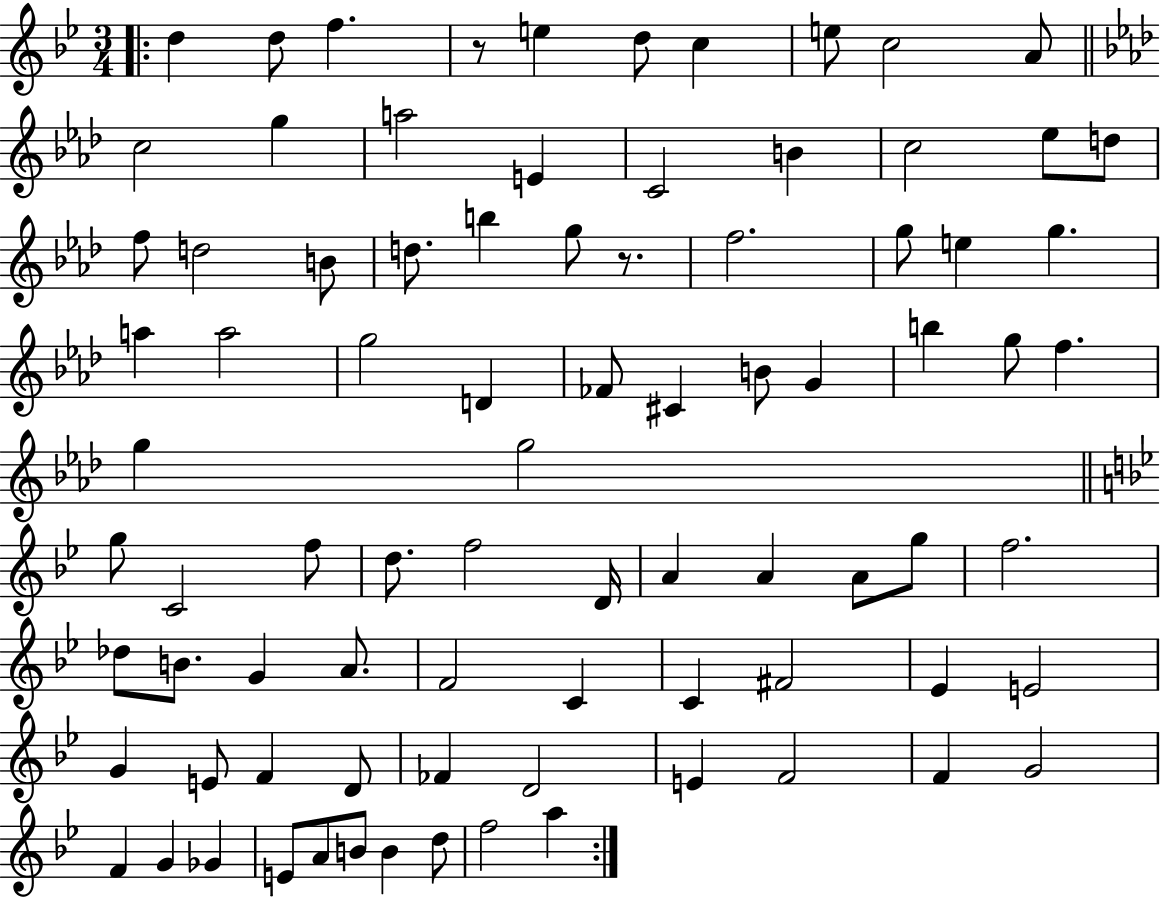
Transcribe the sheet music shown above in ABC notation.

X:1
T:
M:3/4
L:1/8
K:Bb
|: d2 d f3 | z =e2 d c2 | =e c4 A ||
K:Ab
c4 g2 | =a4 =E2 | C4 =B2 | c4 e =d |
f =d4 =B | =d3/2 =b2 g z3/2 | f6 | g =e2 g3 |
=a2 =a4 | g4 =D2 | _F ^C2 =B G2 | =b2 g f3 |
g2 g4 ||
K:Gm
g C4 f | d3/2 f4 D/2 | A2 A2 A g | f6 |
_d =B3/2 G2 A3/2 | F4 C2 | C2 ^F4 | E2 =E4 |
G2 =E F2 D | _F2 D4 | =E2 F4 | F2 G4 |
F2 G2 _G2 | =E A =B =B2 d | f4 a2 :|